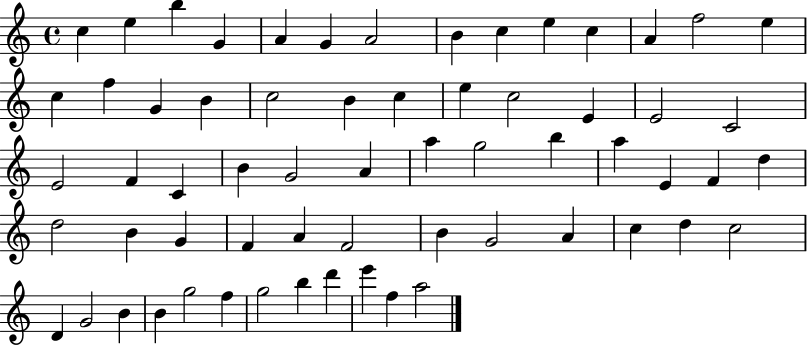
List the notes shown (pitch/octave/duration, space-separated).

C5/q E5/q B5/q G4/q A4/q G4/q A4/h B4/q C5/q E5/q C5/q A4/q F5/h E5/q C5/q F5/q G4/q B4/q C5/h B4/q C5/q E5/q C5/h E4/q E4/h C4/h E4/h F4/q C4/q B4/q G4/h A4/q A5/q G5/h B5/q A5/q E4/q F4/q D5/q D5/h B4/q G4/q F4/q A4/q F4/h B4/q G4/h A4/q C5/q D5/q C5/h D4/q G4/h B4/q B4/q G5/h F5/q G5/h B5/q D6/q E6/q F5/q A5/h